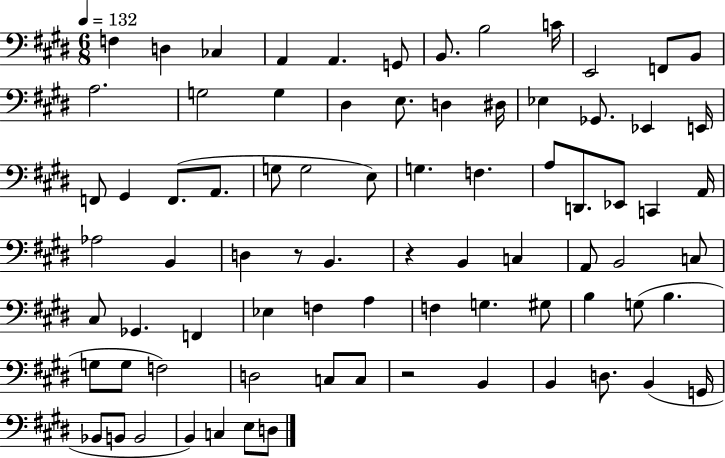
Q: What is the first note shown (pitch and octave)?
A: F3